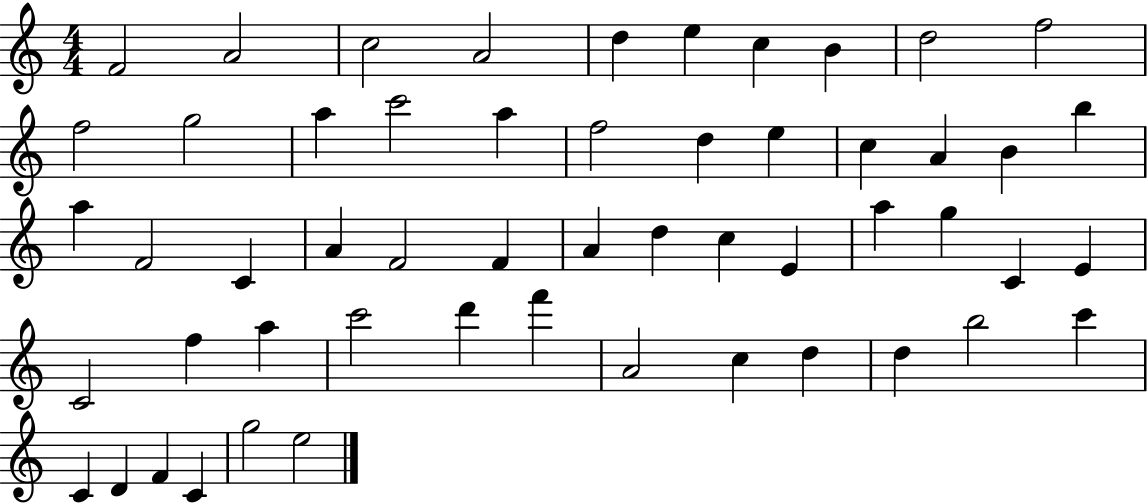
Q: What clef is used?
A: treble